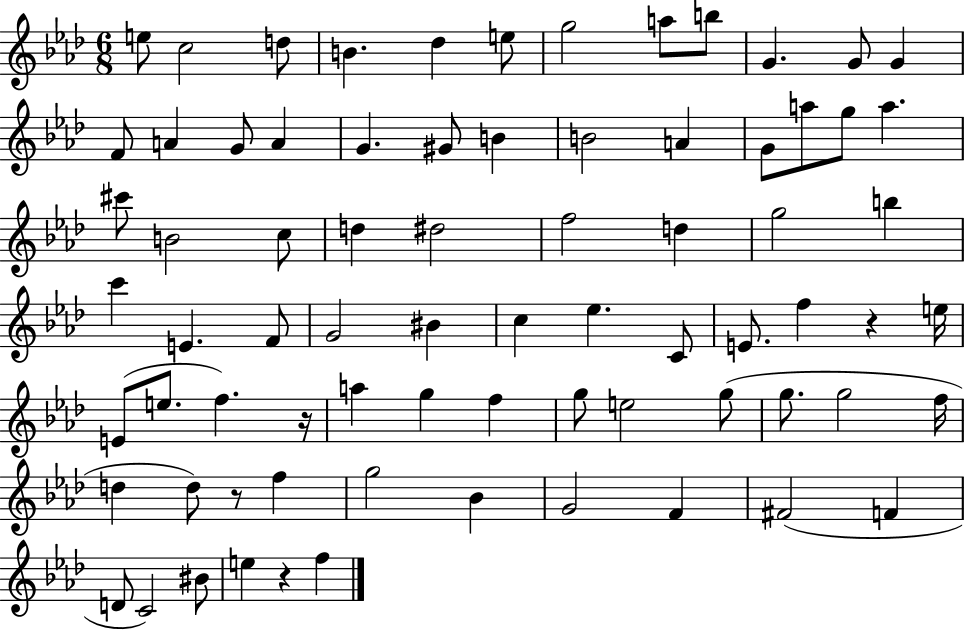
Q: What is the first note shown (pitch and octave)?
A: E5